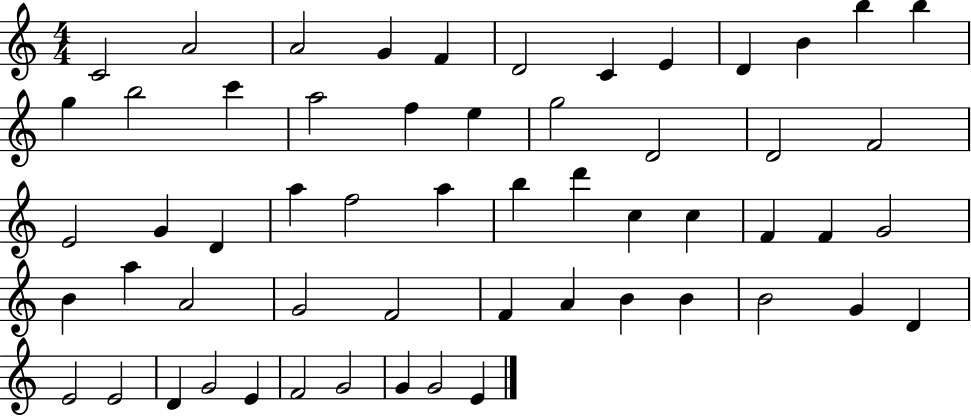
{
  \clef treble
  \numericTimeSignature
  \time 4/4
  \key c \major
  c'2 a'2 | a'2 g'4 f'4 | d'2 c'4 e'4 | d'4 b'4 b''4 b''4 | \break g''4 b''2 c'''4 | a''2 f''4 e''4 | g''2 d'2 | d'2 f'2 | \break e'2 g'4 d'4 | a''4 f''2 a''4 | b''4 d'''4 c''4 c''4 | f'4 f'4 g'2 | \break b'4 a''4 a'2 | g'2 f'2 | f'4 a'4 b'4 b'4 | b'2 g'4 d'4 | \break e'2 e'2 | d'4 g'2 e'4 | f'2 g'2 | g'4 g'2 e'4 | \break \bar "|."
}